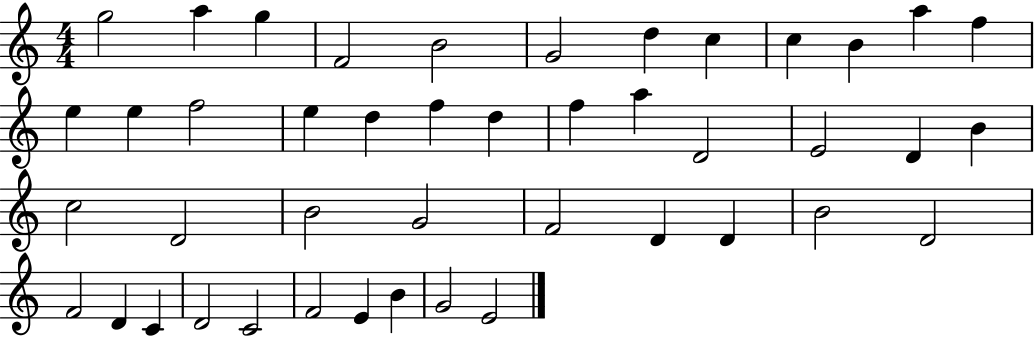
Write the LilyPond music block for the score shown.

{
  \clef treble
  \numericTimeSignature
  \time 4/4
  \key c \major
  g''2 a''4 g''4 | f'2 b'2 | g'2 d''4 c''4 | c''4 b'4 a''4 f''4 | \break e''4 e''4 f''2 | e''4 d''4 f''4 d''4 | f''4 a''4 d'2 | e'2 d'4 b'4 | \break c''2 d'2 | b'2 g'2 | f'2 d'4 d'4 | b'2 d'2 | \break f'2 d'4 c'4 | d'2 c'2 | f'2 e'4 b'4 | g'2 e'2 | \break \bar "|."
}